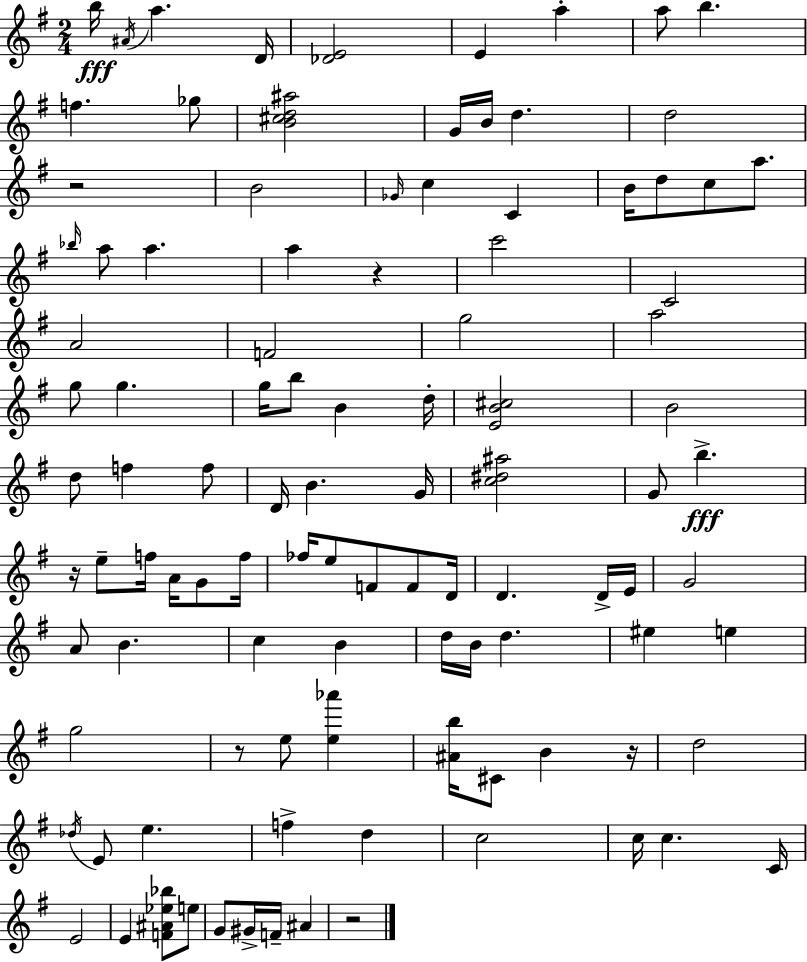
{
  \clef treble
  \numericTimeSignature
  \time 2/4
  \key g \major
  b''16\fff \acciaccatura { ais'16 } a''4. d'16 | <des' e'>2 | e'4 a''4-. | a''8 b''4. | \break f''4. ges''8 | <b' cis'' d'' ais''>2 | g'16 b'16 d''4. | d''2 | \break r2 | b'2 | \grace { ges'16 } c''4 c'4 | b'16 d''8 c''8 a''8. | \break \grace { bes''16 } a''8 a''4. | a''4 r4 | c'''2 | c'2 | \break a'2 | f'2 | g''2 | a''2 | \break g''8 g''4. | g''16 b''8 b'4 d''16-. | <e' b' cis''>2 | b'2 | \break d''8 f''4 f''8 | d'16 b'4. g'16 | <c'' dis'' ais''>2 | g'8 b''4.->\fff | \break r16 e''8-- f''16 a'16 g'8 f''16 | fes''16 e''8 f'8 f'8 d'16 | d'4. d'16-> e'16 | g'2 | \break a'8 b'4. | c''4 b'4 | d''16 b'16 d''4. | eis''4 e''4 | \break g''2 | r8 e''8 <e'' aes'''>4 | <ais' b''>16 cis'8 b'4 r16 | d''2 | \break \acciaccatura { des''16 } e'8 e''4. | f''4-> d''4 | c''2 | c''16 c''4. c'16 | \break e'2 | e'4 <f' ais' ees'' bes''>8 e''8 | g'8 gis'16-> f'16-- ais'4 | r2 | \break \bar "|."
}